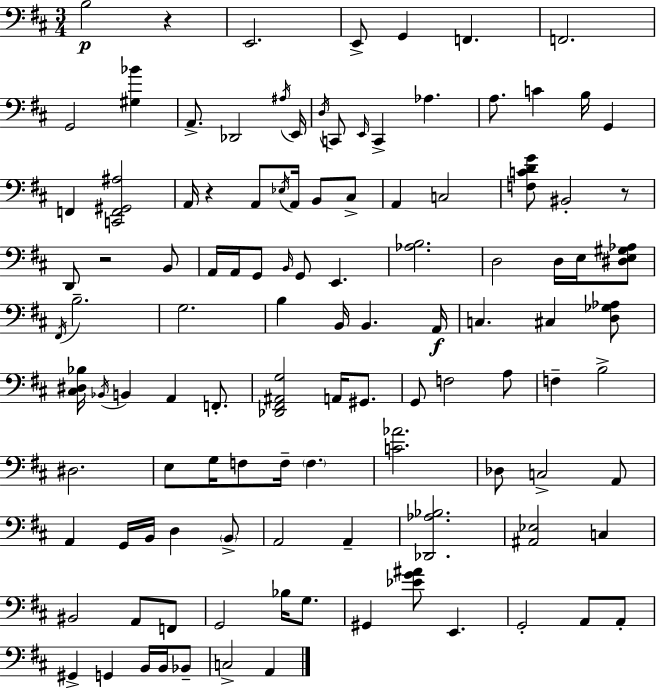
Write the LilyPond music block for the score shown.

{
  \clef bass
  \numericTimeSignature
  \time 3/4
  \key d \major
  b2\p r4 | e,2. | e,8-> g,4 f,4. | f,2. | \break g,2 <gis bes'>4 | a,8.-> des,2 \acciaccatura { ais16 } e,16 | \acciaccatura { d16 } c,8 \grace { e,16 } c,4-> aes4. | a8. c'4 b16 g,4 | \break f,4 <c, f, gis, ais>2 | a,16 r4 a,8 \acciaccatura { ees16 } a,16 b,8 cis8-> | a,4 c2 | <f c' d' g'>8 bis,2-. r8 | \break d,8 r2 b,8 | a,16 a,16 g,8 \grace { b,16 } g,8 e,4. | <aes b>2. | d2 d16 e16 <dis e gis aes>8 | \break \acciaccatura { fis,16 } b2.-- | g2. | b4 b,16 b,4. a,16\f | c4. cis4 <d ges aes>8 | \break <cis dis bes>16 \acciaccatura { bes,16 } b,4 a,4 f,8.-. | <des, fis, ais, g>2 a,16 gis,8. | g,8 f2 a8 | f4-- b2-> | \break dis2. | e8 g16 f8 f16-- \parenthesize f4. | <c' aes'>2. | des8 c2-> a,8 | \break a,4 g,16 b,16 d4 \parenthesize b,8-> | a,2 a,4-- | <des, aes bes>2. | <ais, ees>2 c4 | \break bis,2 a,8 f,8 | g,2 bes16 g8. | gis,4 <ees' g' ais'>8 e,4. | g,2-. a,8 a,8-. | \break gis,4-> g,4 b,16 b,16 bes,8-- | c2-> a,4 | \bar "|."
}